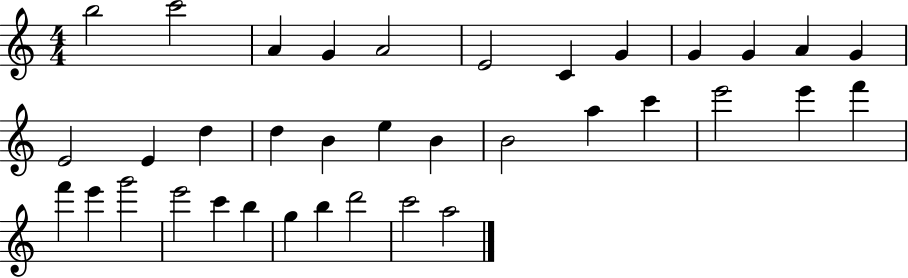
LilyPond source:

{
  \clef treble
  \numericTimeSignature
  \time 4/4
  \key c \major
  b''2 c'''2 | a'4 g'4 a'2 | e'2 c'4 g'4 | g'4 g'4 a'4 g'4 | \break e'2 e'4 d''4 | d''4 b'4 e''4 b'4 | b'2 a''4 c'''4 | e'''2 e'''4 f'''4 | \break f'''4 e'''4 g'''2 | e'''2 c'''4 b''4 | g''4 b''4 d'''2 | c'''2 a''2 | \break \bar "|."
}